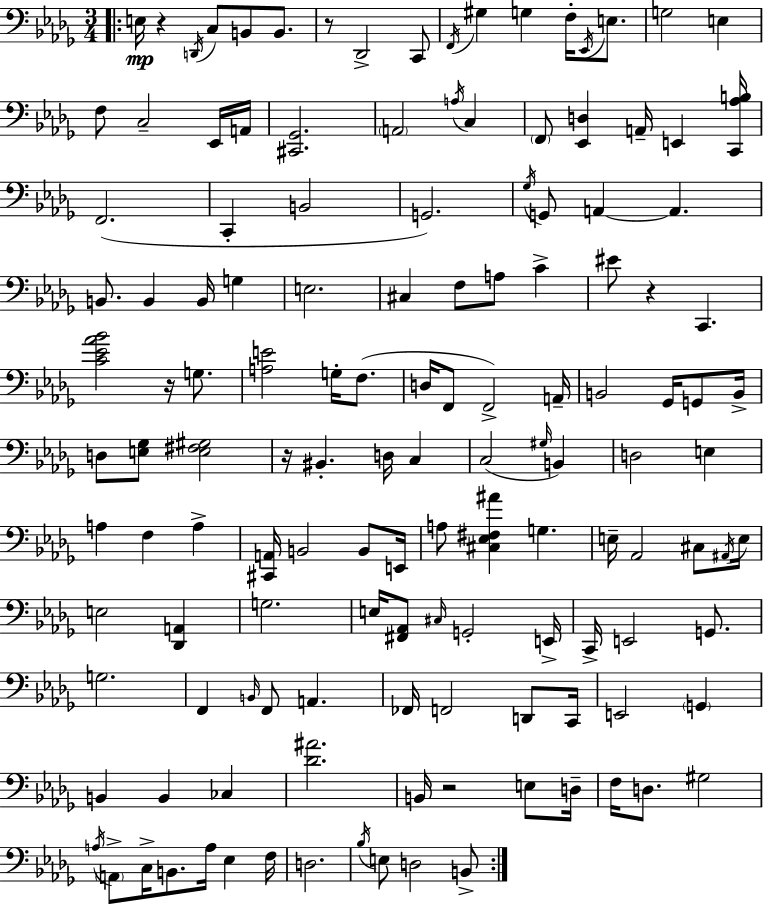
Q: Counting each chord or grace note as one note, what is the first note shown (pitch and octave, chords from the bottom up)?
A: E3